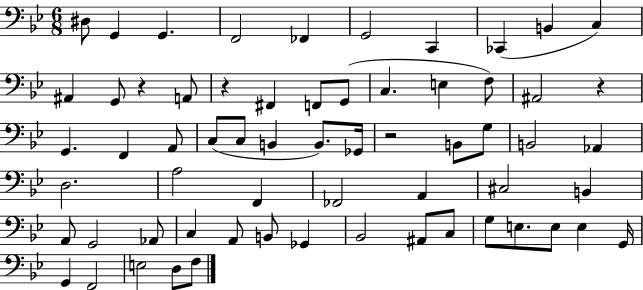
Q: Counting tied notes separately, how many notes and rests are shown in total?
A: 63